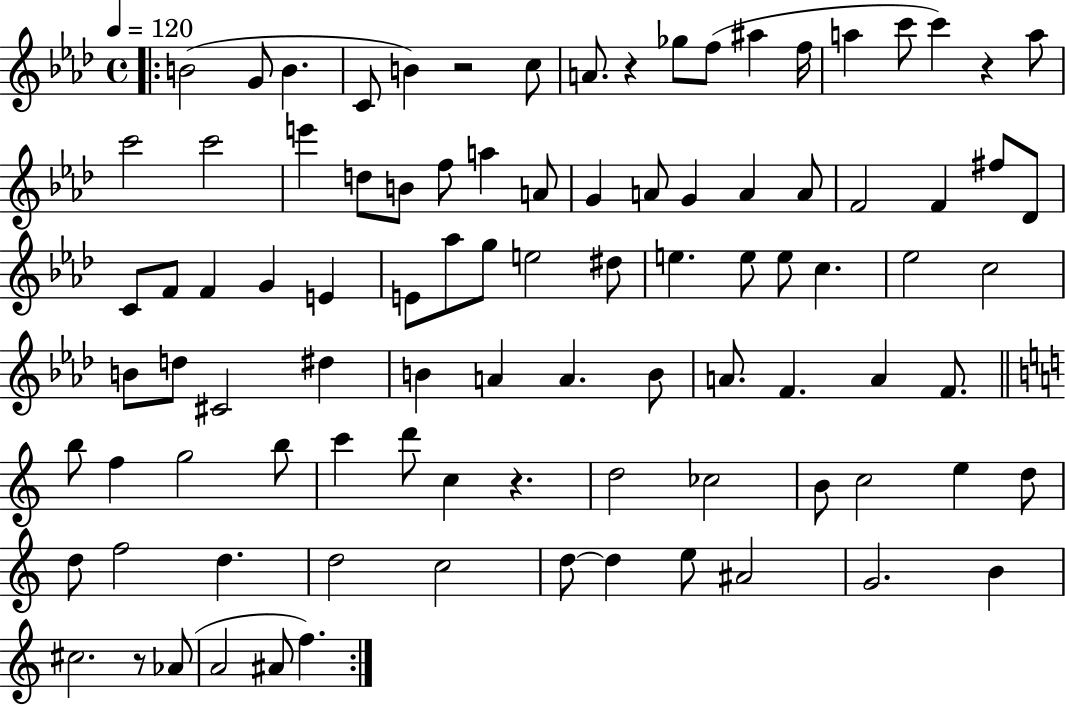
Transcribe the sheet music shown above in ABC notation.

X:1
T:
M:C
L:1/8
Q:1/4=120
K:Ab
|: (=B4 G =B3 | C =B2) z4 c | =A3/2 z2 _g (f ^a2 f/2 | =a2 c' c'2) z2 =a |
c'4 c'4 | =e'2 =d =B f =a2 =A | G2 =A G2 =A2 =A | F4 F2 ^f D |
C F F2 G2 =E2 | =E a g =e4 ^d | =e3 =e =e c3 | e4 c4 |
=B =d ^C4 ^d2 | =B2 =A2 =A3 =B | =A3/2 F3 =A2 F3/2 ||
K:C
b f2 g4 b | c'2 d' c2 z3 | d4 _c4 | B c4 e2 d |
d f4 d3 | d4 c4 | d- d2 e ^A4 | G6 B2 |
^c6 z (_A | A4 ^A f3) :|